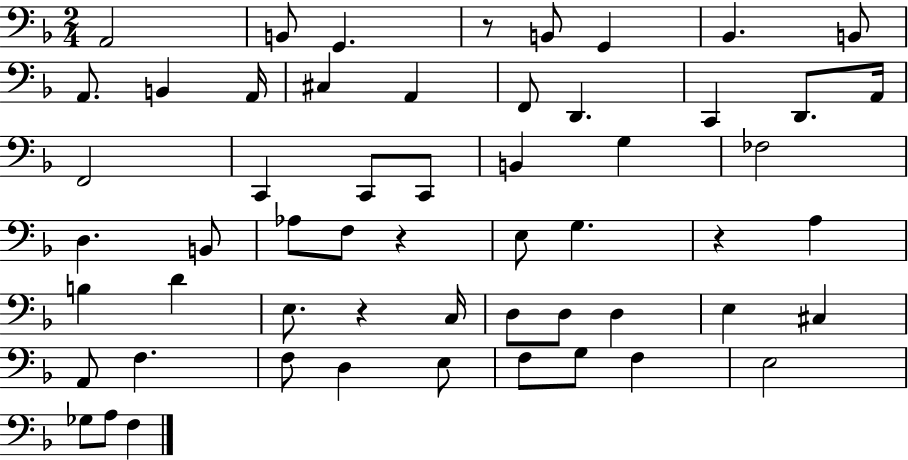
{
  \clef bass
  \numericTimeSignature
  \time 2/4
  \key f \major
  a,2 | b,8 g,4. | r8 b,8 g,4 | bes,4. b,8 | \break a,8. b,4 a,16 | cis4 a,4 | f,8 d,4. | c,4 d,8. a,16 | \break f,2 | c,4 c,8 c,8 | b,4 g4 | fes2 | \break d4. b,8 | aes8 f8 r4 | e8 g4. | r4 a4 | \break b4 d'4 | e8. r4 c16 | d8 d8 d4 | e4 cis4 | \break a,8 f4. | f8 d4 e8 | f8 g8 f4 | e2 | \break ges8 a8 f4 | \bar "|."
}